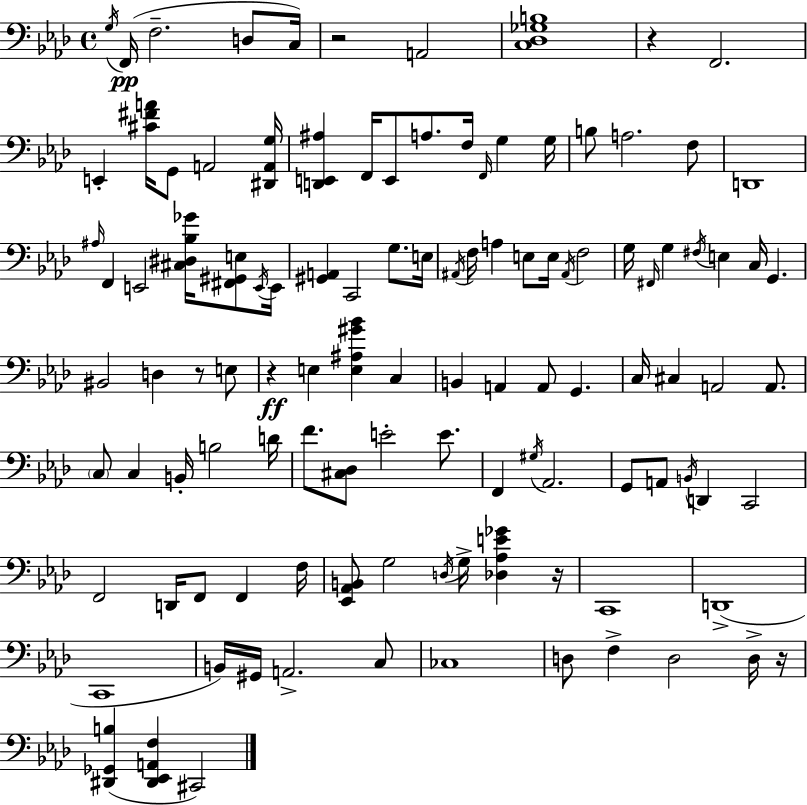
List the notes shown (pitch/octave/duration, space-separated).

{G3/s} F2/s F3/h. D3/e C3/s R/h A2/h [C3,Db3,Gb3,B3]/w R/q F2/h. E2/q [C#4,F#4,A4]/s G2/e A2/h [D#2,A2,G3]/s [D2,E2,A#3]/q F2/s E2/e A3/e. F3/s {F2/s} G3/q G3/s B3/e A3/h. F3/e D2/w {A#3/s} F2/q E2/h [C#3,D#3,Bb3,Gb4]/s [F#2,G#2,E3]/e {E2/s} E2/s [G#2,A2]/q C2/h G3/e. E3/s {A#2/s} F3/s A3/q E3/e E3/s {A#2/s} F3/h G3/s {F#2/s} G3/q {F#3/s} E3/q C3/s G2/q. B#2/h D3/q R/e E3/e R/q E3/q [E3,A#3,G#4,Bb4]/q C3/q B2/q A2/q A2/e G2/q. C3/s C#3/q A2/h A2/e. C3/e C3/q B2/s B3/h D4/s F4/e. [C#3,Db3]/e E4/h E4/e. F2/q {G#3/s} Ab2/h. G2/e A2/e {B2/s} D2/q C2/h F2/h D2/s F2/e F2/q F3/s [Eb2,Ab2,B2]/e G3/h {D3/s} G3/s [Db3,Ab3,E4,Gb4]/q R/s C2/w D2/w C2/w B2/s G#2/s A2/h. C3/e Cb3/w D3/e F3/q D3/h D3/s R/s [D#2,Gb2,B3]/q [D#2,Eb2,A2,F3]/q C#2/h